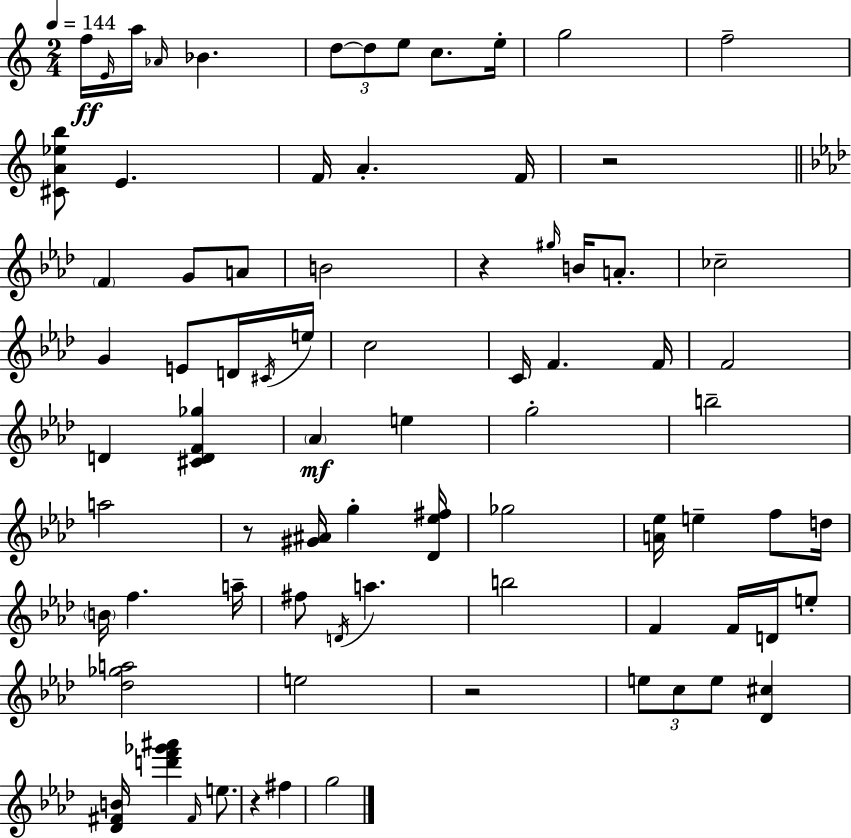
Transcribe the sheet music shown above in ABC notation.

X:1
T:
M:2/4
L:1/8
Q:1/4=144
K:Am
!ff!f/2 {E/2} a/2 {_A/2} _B3 | (3d- d e c3/2 .e/2 | g4 | !tenuto!f4 |
[^CA_eb] =E3 | F/2 .A3 F/2 | z4 ||
K:Fm
F2 G =A | =B4 | z2 {^g/2} =B/2 .=A3/2 | !tenuto!_c4 |
G2 =E =D/2 {/^C/2} =e/2 | c4 | C/2 F3 F/2 | F4 |
=D2 [^C=DF_g]2 | !mf!A2 =e2 | .g4 | !tenuto!=b4 |
=a4 | z [^G^A]/2 .=g2 [De^f]/2 | _g4 | [=Ae]/2 !tenuto!=e2 f =d/2 |
=B/2 f3 !tenuto!=a/2 | ^f {/=D/2} =a3 | =b4 | F2 F/2 =D/2 .=e |
[d_g=a]4 | =e4 | z4 | (3=e c =e [D^c]2 |
[D^F=B]/2 [=d'=f'_g'^a']2 {^F/2} =e3/2 | z2 ^f2 | g4 |]